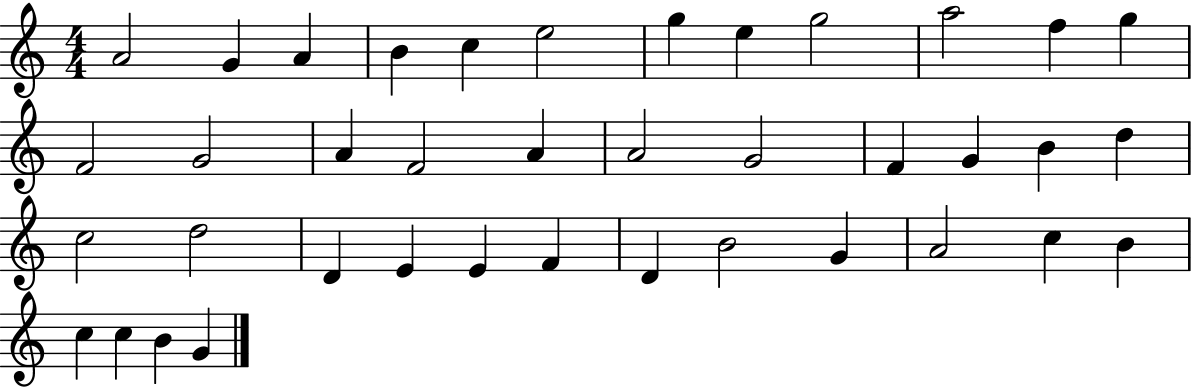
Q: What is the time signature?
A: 4/4